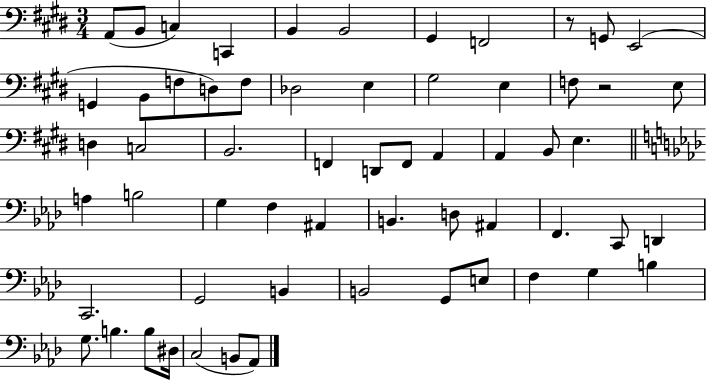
X:1
T:
M:3/4
L:1/8
K:E clef=bass
(A,, B,, =C,2) =C,,2 | B,,2 B,,4 | G,,2 =F,,4 | z =G,, (E,,4 |
=G,,2 B,, =F, =D,) =F, | _D,4 E,2 | G,4 E,2 | =F, z4 E, |
=D,2 =C,4 | B,,6 | =F,,2 =D,, =F,, A,,2 | A,,2 B,, E,3 ||
K:Ab clef=bass
=A,2 =B,4 | G,2 F,2 ^A,,2 | =B,,3 =D, ^A,,2 | F,,3 C,, =D,,2 |
C,,6 | G,,4 =B,,2 | =B,,4 G,, =E, | F,2 G,2 =B,2 |
G,3/2 =B,3 =B, ^D,/2 | (C,4 =B,, A,,) |]